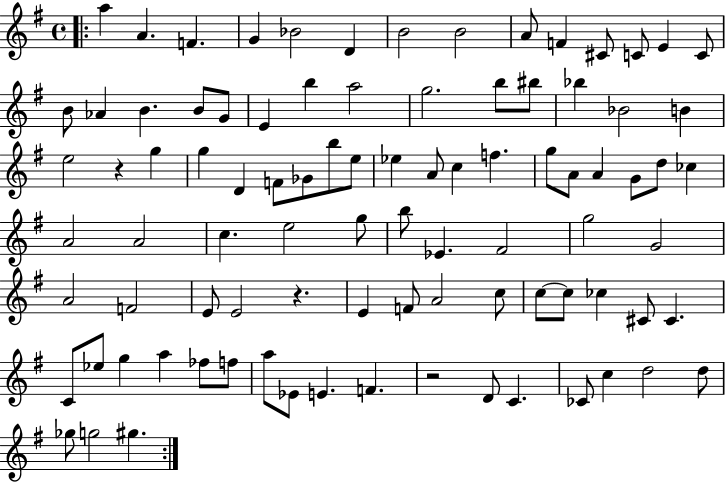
X:1
T:
M:C
L:1/8
K:G
|: a2 A3 =F3 | G2 _B4 D2 | B4 B4 | A =F2 ^C =C E2 =C |
B _A2 B3 B G | E2 b2 a4 | g6 b ^b | _b2 _B4 =B2 |
e4 z2 g2 | g2 D2 =F _G b e | _e2 A c2 =f3 | g A A2 G d _c2 |
A4 A4 | c3 e4 g | b _E3 F4 | g4 G4 |
A4 =F4 | E E4 z3 | E2 =F A4 c | c- c _c2 ^C ^C3 |
C _e g2 a2 _f =f | a _E =E3 =F3 | z4 D C3 | _C =c2 d4 d |
_g =g4 ^g3 :|